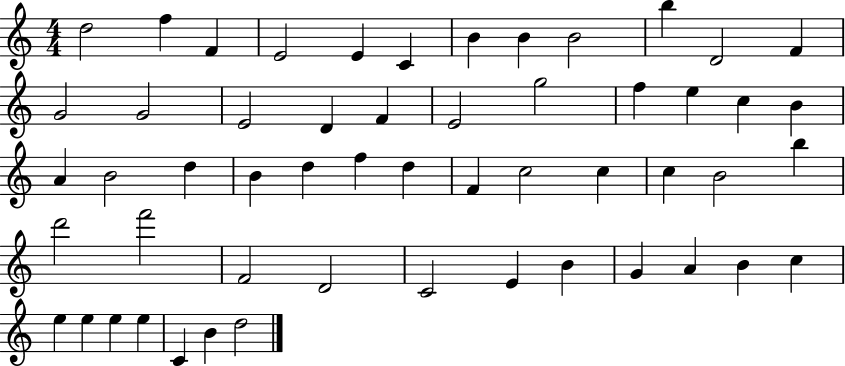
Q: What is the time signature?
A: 4/4